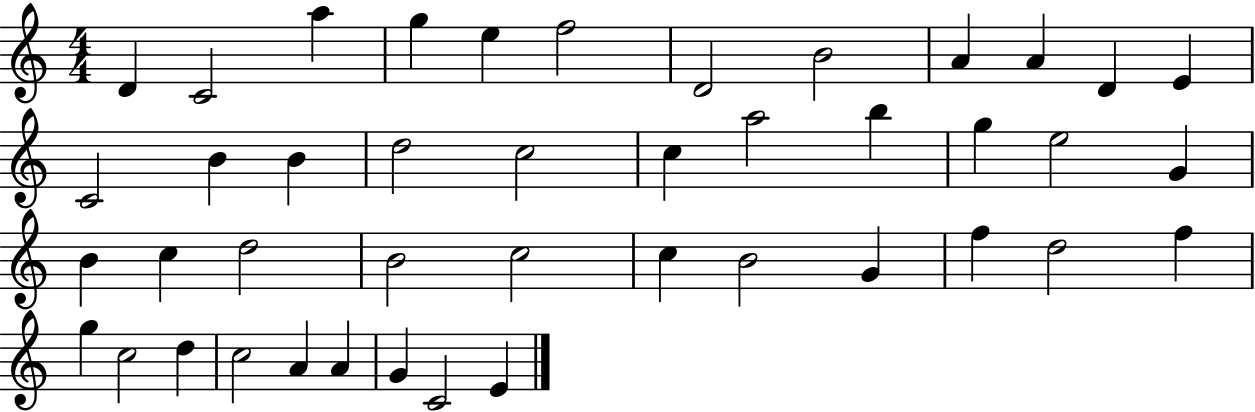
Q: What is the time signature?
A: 4/4